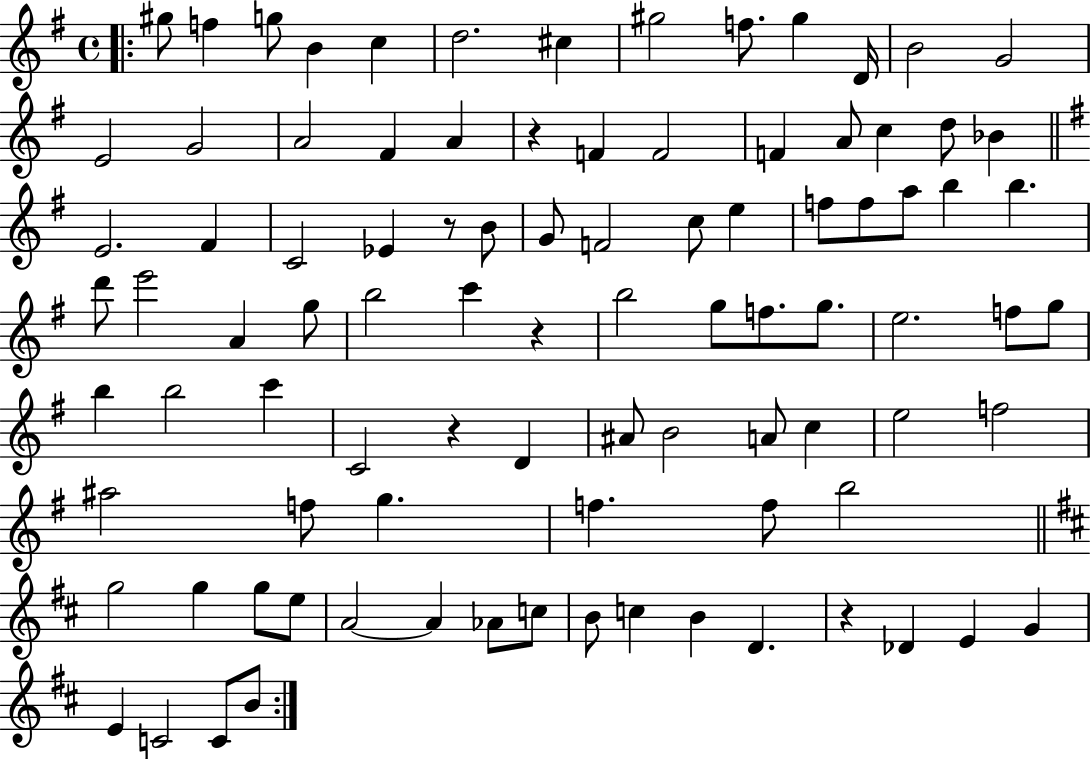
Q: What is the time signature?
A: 4/4